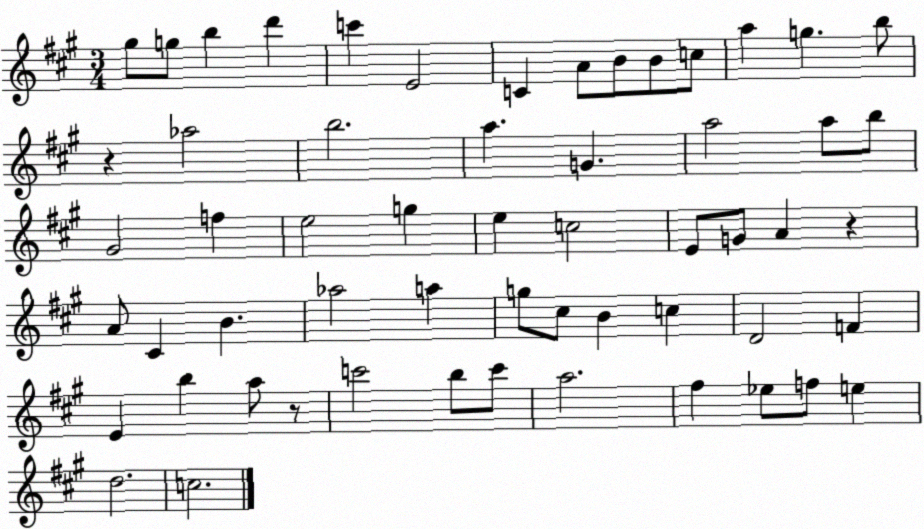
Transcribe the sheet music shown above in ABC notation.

X:1
T:
M:3/4
L:1/8
K:A
g =g b2 d'2 | =c'2 E4 | =C2 A B B =c | a2 =g3 b |
z2 _a4 | b6 | a3 =G3 | a4 a b |
G4 =f2 | e4 =g2 | e2 =c4 | E =G A2 z2 |
A C2 B3 | _a4 =a2 | =g c B2 =c2 | D4 =F2 |
E2 b2 a z | =c'4 b =c' | a6 | f2 _e =f =e2 |
d6 | =c6 |]